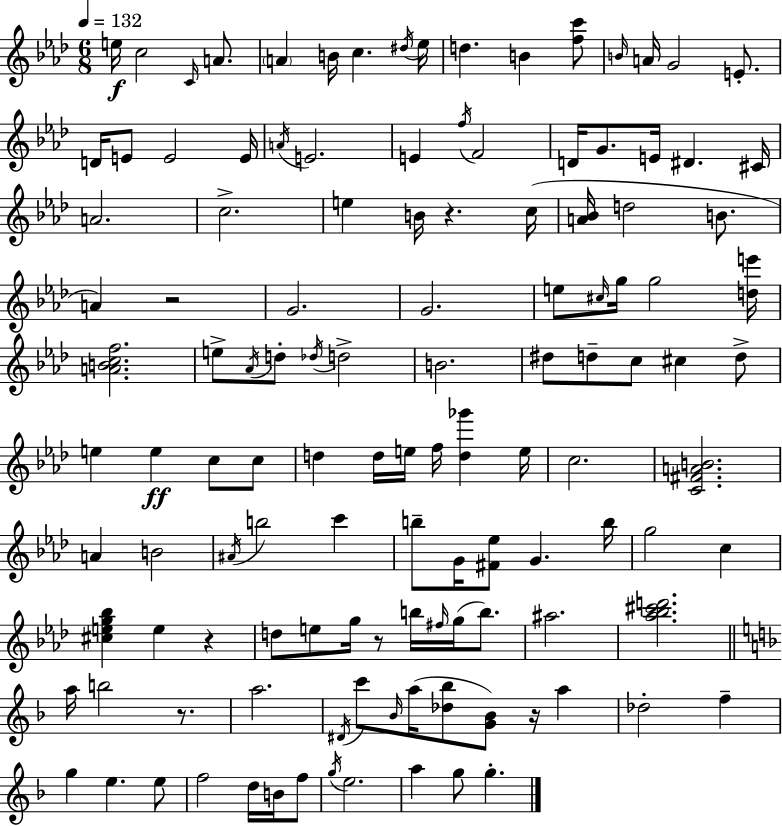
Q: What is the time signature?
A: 6/8